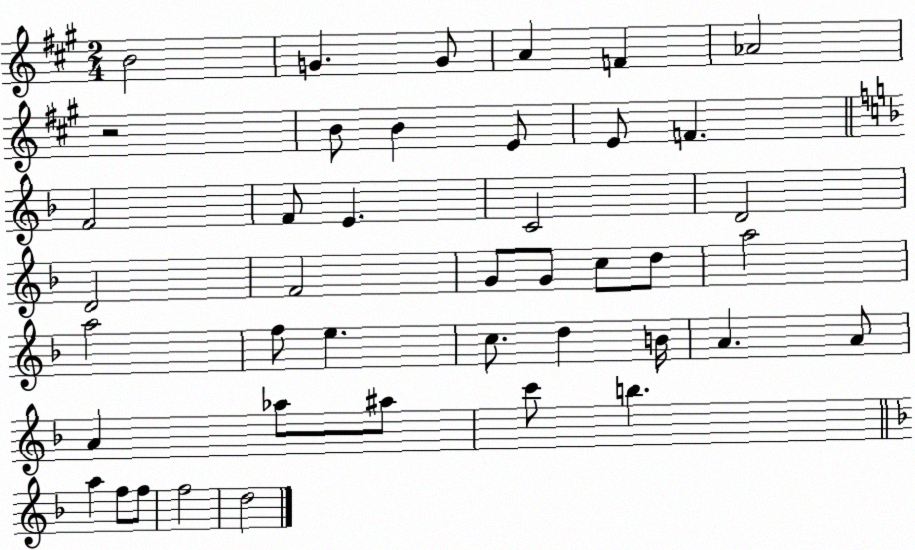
X:1
T:
M:2/4
L:1/8
K:A
B4 | =G3 =G | A2 =F2 | _A4 |
z4 | B B2 E | E =F3 ||
K:Dm
F4 | F E3 | C4 | D4 |
D4 | F4 | G G c d | a4 |
a4 | f e3 | c3/2 d2 =B/2 | A3 A |
A2 _a ^a | c' =b3 ||
K:Dm
a2 f f | f4 | d4 |]